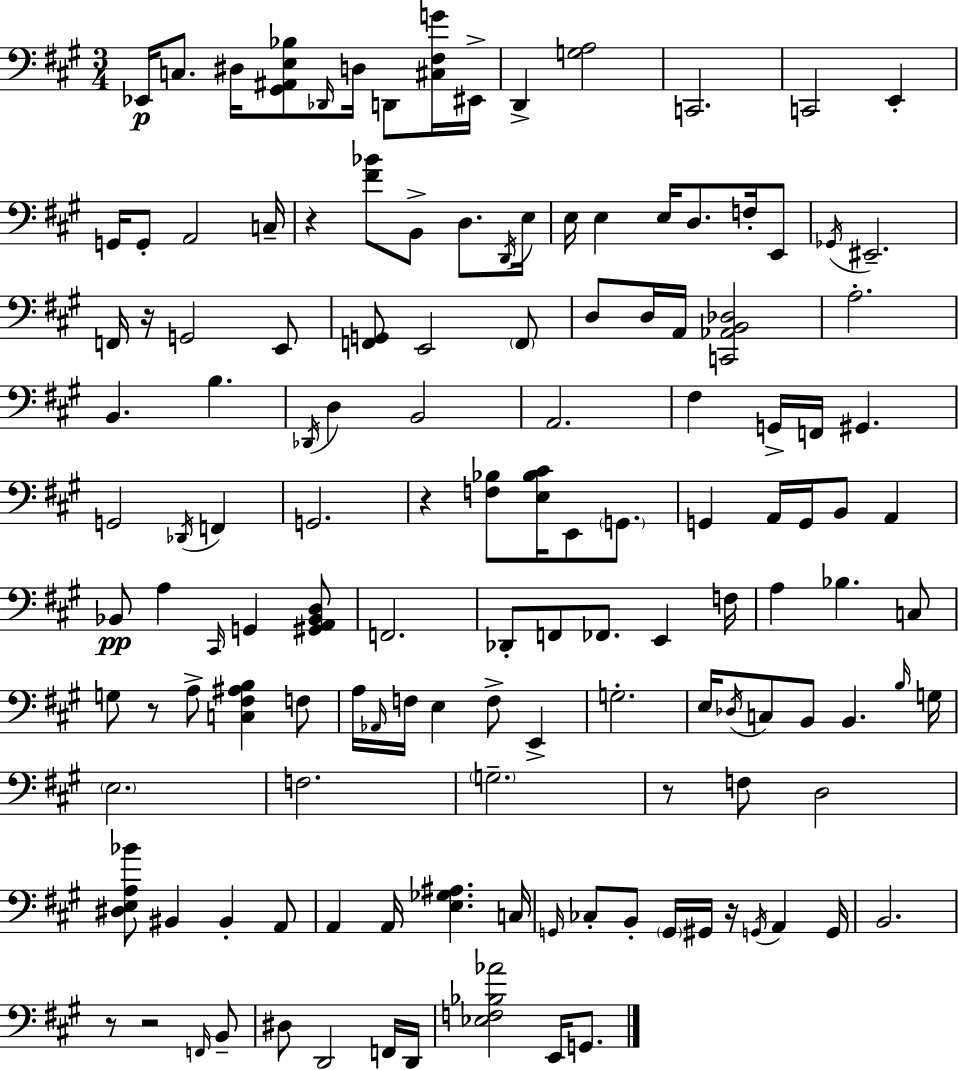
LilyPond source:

{
  \clef bass
  \numericTimeSignature
  \time 3/4
  \key a \major
  ees,16\p c8. dis16 <gis, ais, e bes>8 \grace { des,16 } d16 d,8 <cis fis g'>16 eis,16-> | d,4-> <g a>2 | c,2. | c,2 e,4-. | \break g,16 g,8-. a,2 c16-- | r4 <fis' bes'>8 b,8-> d8. \acciaccatura { d,16 } e16 | e16 e4 e16 d8. f16-. e,8 | \acciaccatura { ges,16 } eis,2.-- | \break f,16 r16 g,2 e,8 | <f, g,>8 e,2 \parenthesize f,8 | d8 d16 a,16 <c, aes, b, des>2 | a2.-. | \break b,4. b4. | \acciaccatura { des,16 } d4 b,2 | a,2. | fis4 g,16-> f,16 gis,4. | \break g,2 \acciaccatura { des,16 } f,4 | g,2. | r4 <f bes>8 <e bes cis'>16 e,8 \parenthesize g,8. | g,4 a,16 g,16 b,8 a,4 | \break bes,8\pp a4 \grace { cis,16 } g,4 <gis, a, bes, d>8 | f,2. | des,8-. f,8 fes,8. e,4 f16 | a4 bes4. c8 | \break g8 r8 a8-> <c fis ais b>4 f8 | a16 \grace { aes,16 } f16 e4 f8-> e,4-> | g2.-. | e16 \acciaccatura { des16 } c8 b,8 b,4. \grace { b16 } g16 | \break \parenthesize e2. | f2. | \parenthesize g2.-- | r8 f8 d2 | \break <dis e a bes'>8 bis,4 bis,4-. a,8 | a,4 a,16 <e ges ais>4. c16 | \grace { g,16 } ces8-. b,8-. \parenthesize g,16 gis,16 r16 \acciaccatura { g,16 } a,4 g,16 | b,2. | \break r8 r2 \grace { f,16 } b,8-- | dis8 d,2 f,16 d,16 | <ees f bes aes'>2 e,16 g,8. | \bar "|."
}